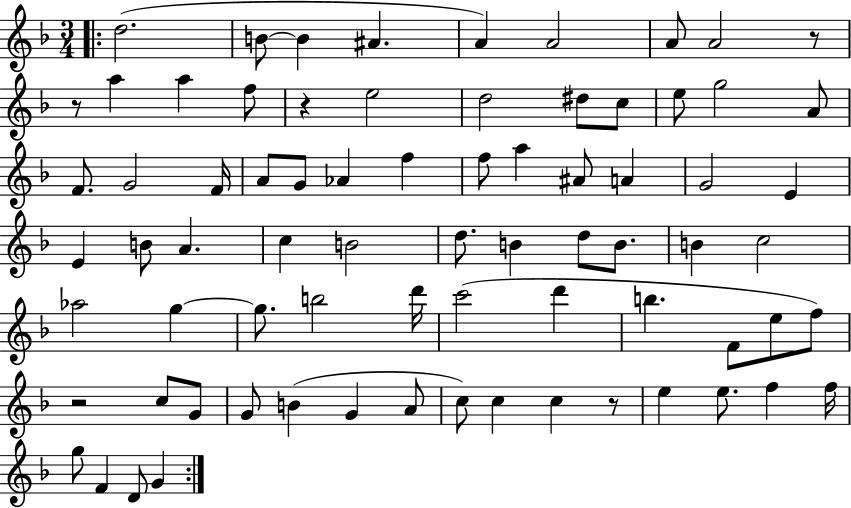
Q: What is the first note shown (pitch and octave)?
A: D5